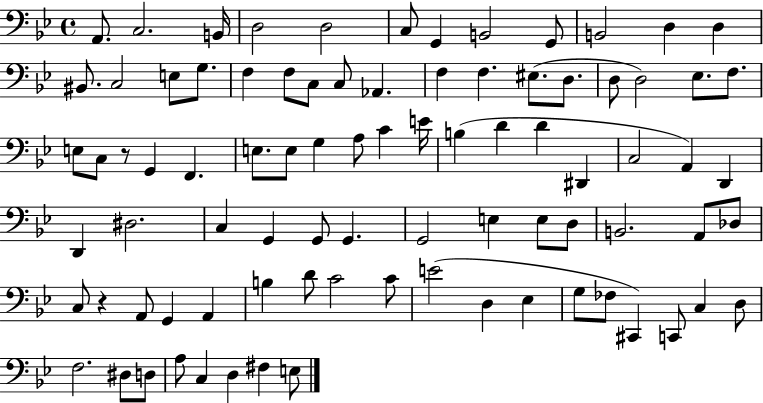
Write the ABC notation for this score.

X:1
T:
M:C
L:1/8
K:Bb clef=bass
A,,3/2 C,6 =B,,/2 | D,4 D,4 | C, G,,2 =B,,4 G,, | =B,,4 D,2 D,2 |
^B,,3/2 C,4 =E, G,3/2 | F,2 F, C, C, _A,,3 | F,2 F,3 (^E,3/2 D,3/2 | D, D,4) E,3/2 F,3/2 |
=E, C, z G,,2 F,,3 | =E,3/2 =E, G,2 A, C2 =E/2 | (=B,2 D2 D2 ^D,,2 | C,4 A,,2) D,,2 |
D,,2 ^D,6 | C,2 G,,2 G,, G,,3 | G,,4 =E,2 =E, D, | =B,,6 A,, _D, |
C, z2 A,, G,,2 A,,2 | =B,2 D C4 C | (=E4 D,2 _E,2 | G, _F, ^C,,2) =C,, =C,2 D, |
F,6 ^D, =D, | A, C,2 D,2 ^F,2 =E, |]